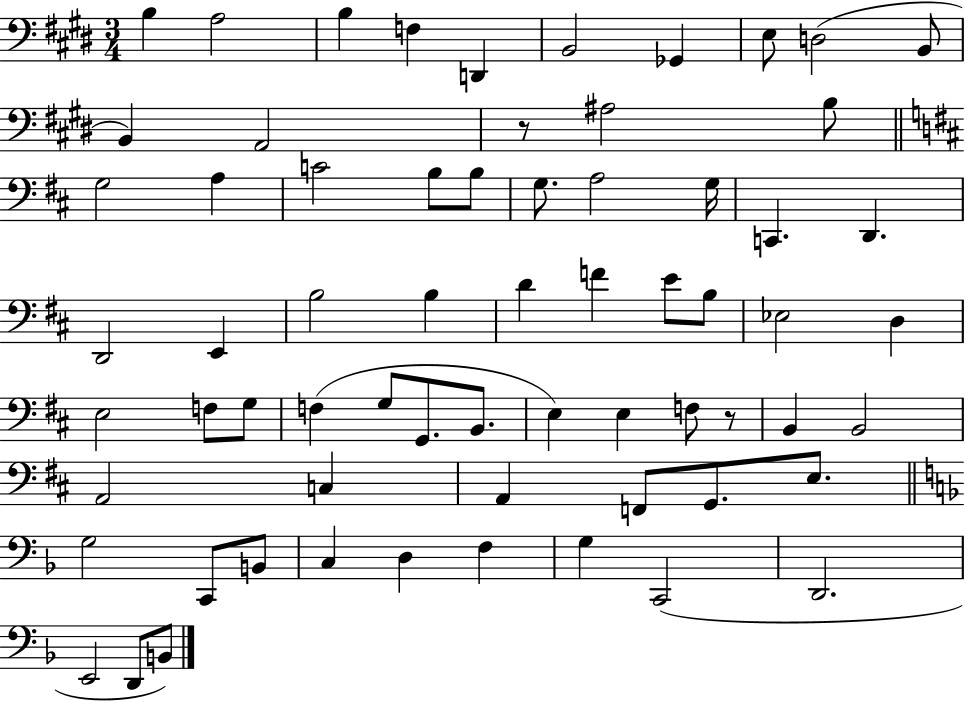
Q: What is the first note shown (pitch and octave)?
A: B3